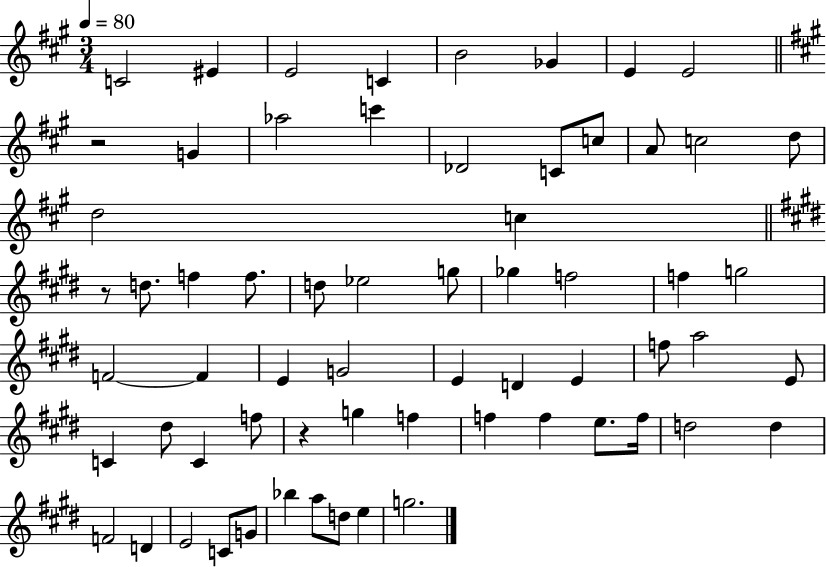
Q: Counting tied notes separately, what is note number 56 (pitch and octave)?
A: G4